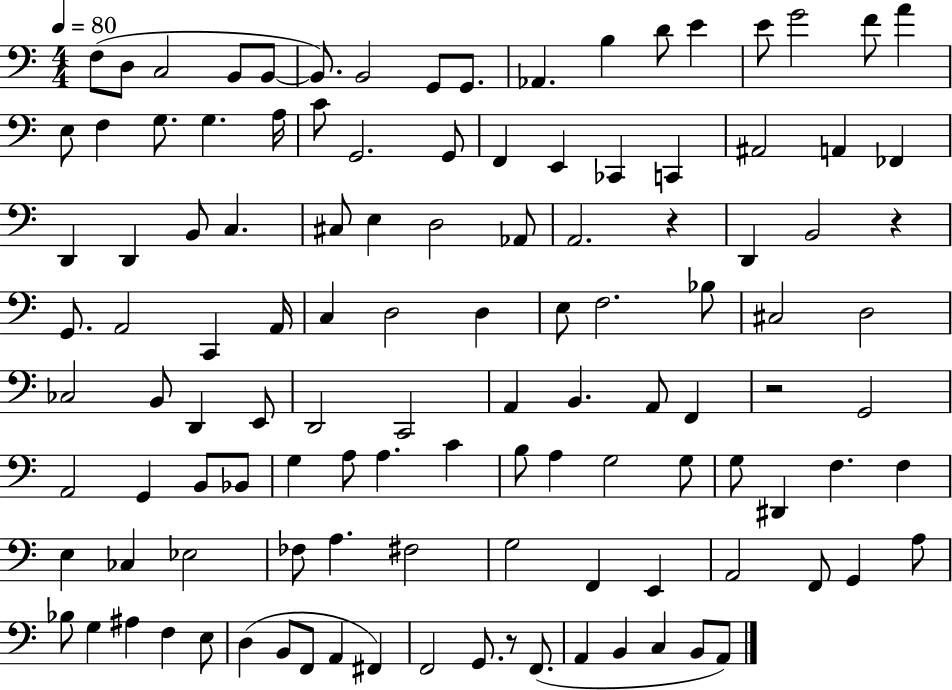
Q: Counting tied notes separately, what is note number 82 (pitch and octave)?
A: F3